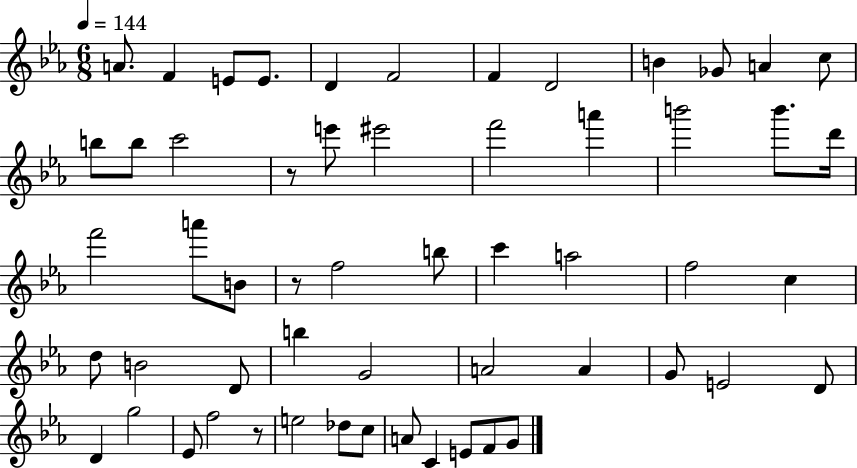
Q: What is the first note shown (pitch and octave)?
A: A4